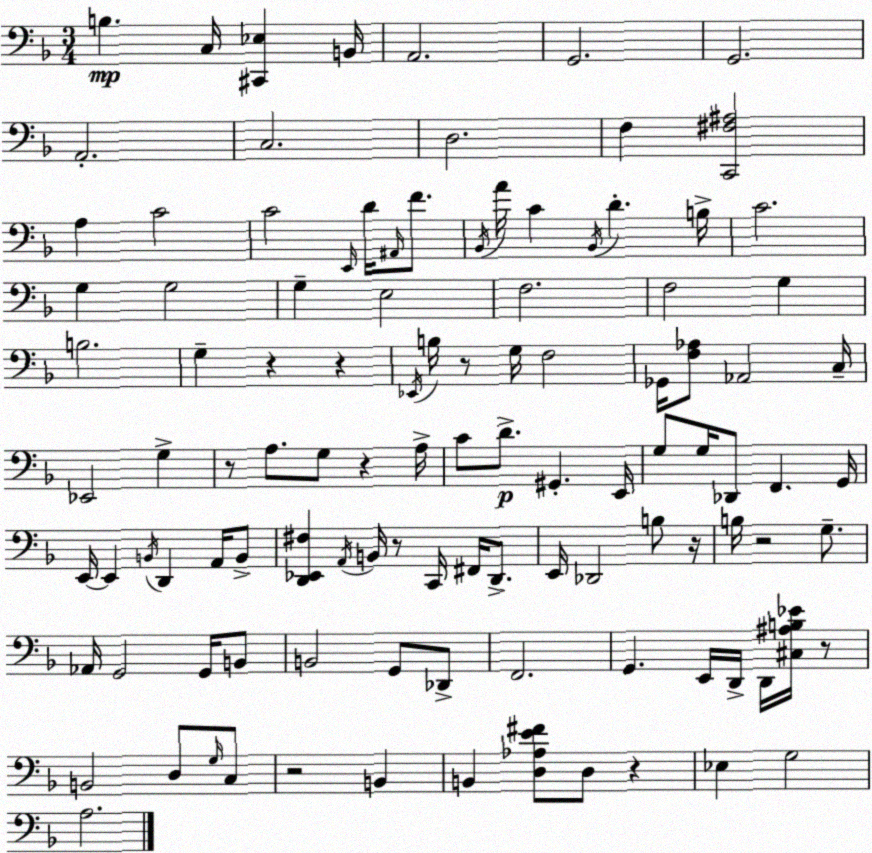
X:1
T:
M:3/4
L:1/8
K:Dm clef=bass
!mp!=B,3 C,/2 [^C,,_E,]2 =B,,/2 | A,,6 | G,,6 | G,,6 |
.A,,6 | C,6 | D,6 | F,2 [C,,^F,^A,]4 |
A,2 C4 | C4 {E,,/2} D/2 {^A,,/2} F3/2 | {/B,,/2} A/2 C2 {/B,,/2} .D3 !accent!=B,/2 | C6 |
G,2 G,4 | !tenuto!G,2 E,4 | F,6 | F,4 G,2 |
=B,6 | !tenuto!G,2 z2 z2 | {/_E,,/2} =B,/2 z G,/2 F,4 | _G,,/2 [F,_A,] _A,,4 !tenuto!C,/2 |
_E,,4 !accent!G,2 | z A,3/2 G, z2 !accent!A,/2 | C !p!!accent!D3/2 .^G,,3 E,,/2 | G, G,/2 _D,, F,,3 G,,/2 |
E,,/2- E,,2 {/=B,,/2} D,,2 A,,/2 !accent!=B,, | [D,,_E,,^F,]2 {/A,,/2} =B,,/2 z C,,/2 ^F,,/2 !accent!D,,3/2 | E,,/2 _D,,4 =B, z/2 | =B,/2 z4 !tenuto!G,3/2 |
_A,,/2 G,,4 G,,/2 =B,, | =B,,4 G,, !accent!_D,, | F,,6 | G,,3 E,,/2 !accent!D,,/2 D,,/2 [^C,^A,=B,_E]/2 z |
=B,,4 D, {G,/2} C, | z4 =B,,2 | =B,,2 [D,_A,E^F] D, z2 | _E,2 G,4 |
A,6 |]